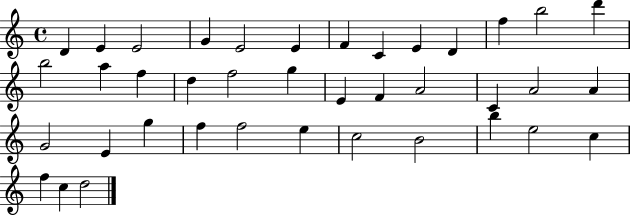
X:1
T:
M:C
L:1/8
K:C
D2 E2 E4 | G2 E4 E2 | F2 C2 E2 D2 | f2 b4 d'2 |
b4 a2 f2 | d2 f4 g2 | E2 F2 A4 | C2 A4 A2 |
G4 E2 g2 | f2 f4 e2 | c4 B4 | b2 e4 c2 |
f2 c2 d4 |]